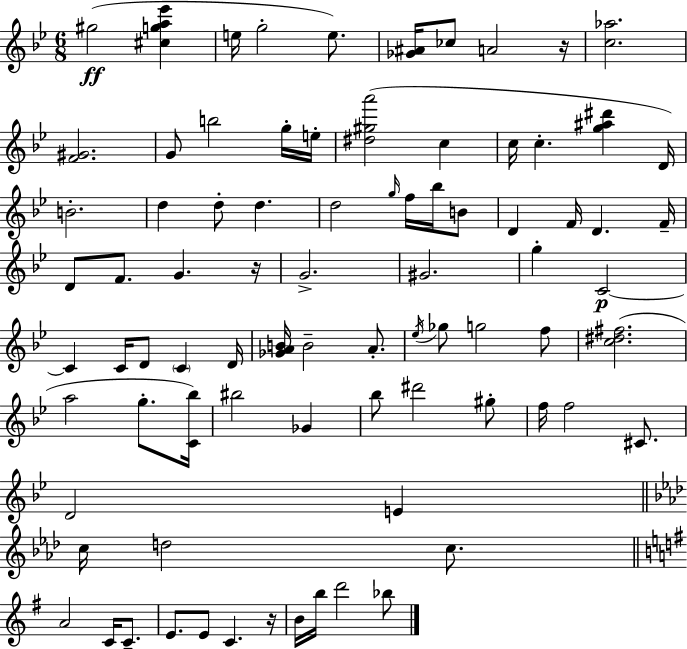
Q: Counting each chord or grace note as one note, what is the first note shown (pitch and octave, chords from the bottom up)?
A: G#5